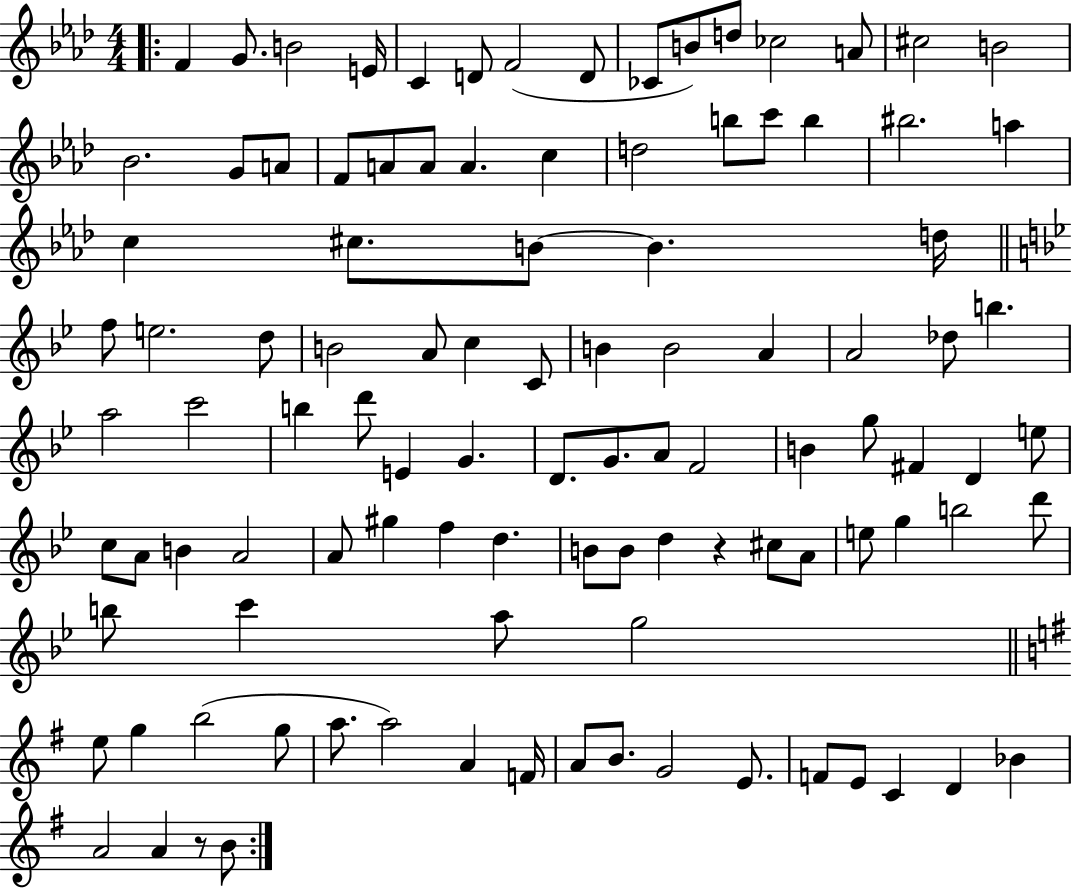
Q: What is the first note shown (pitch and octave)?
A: F4